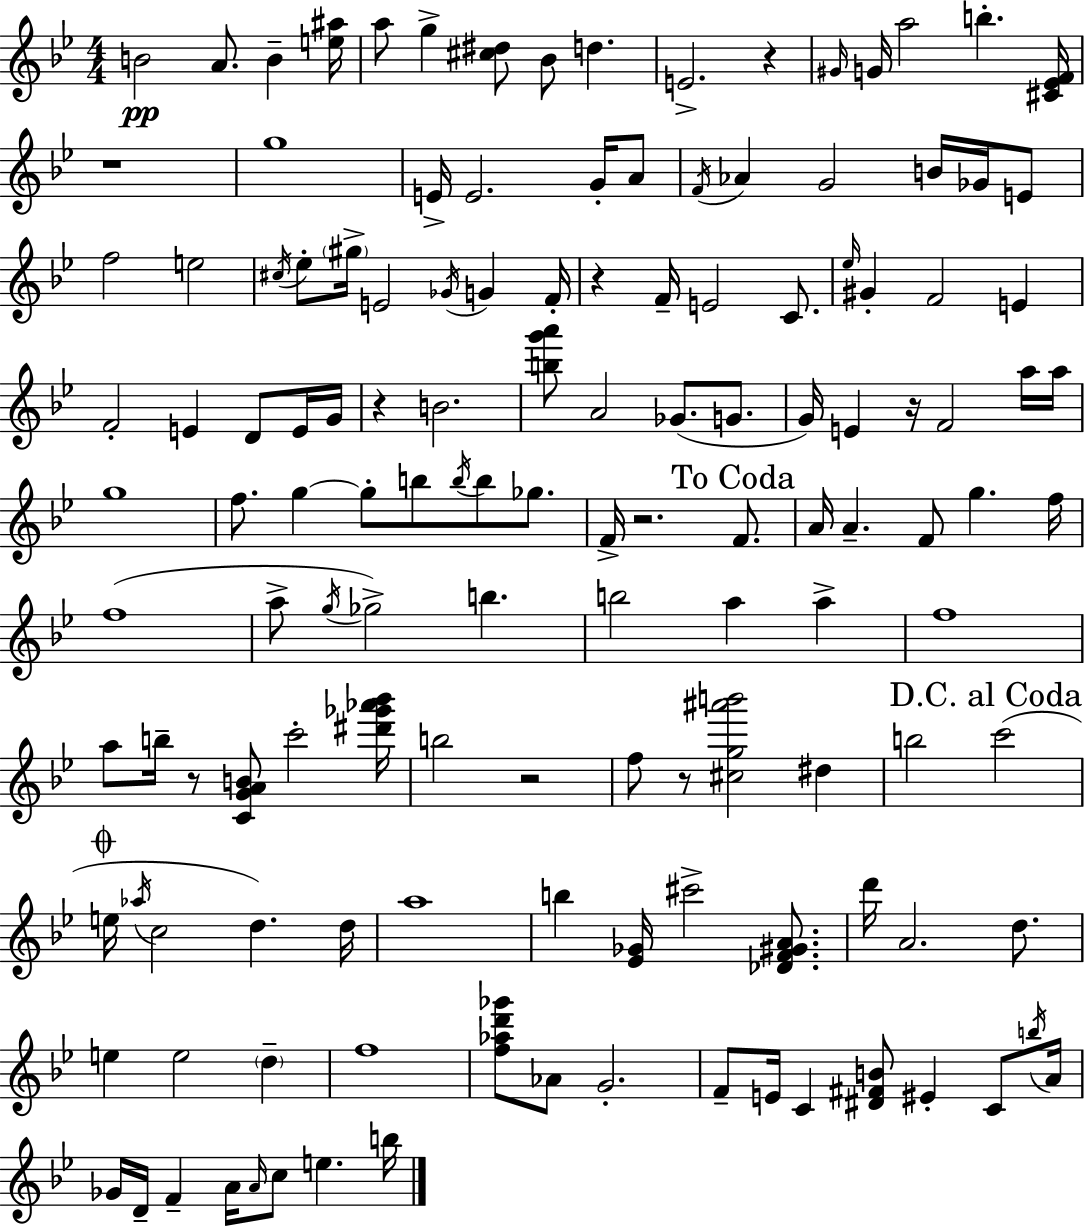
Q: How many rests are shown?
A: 9